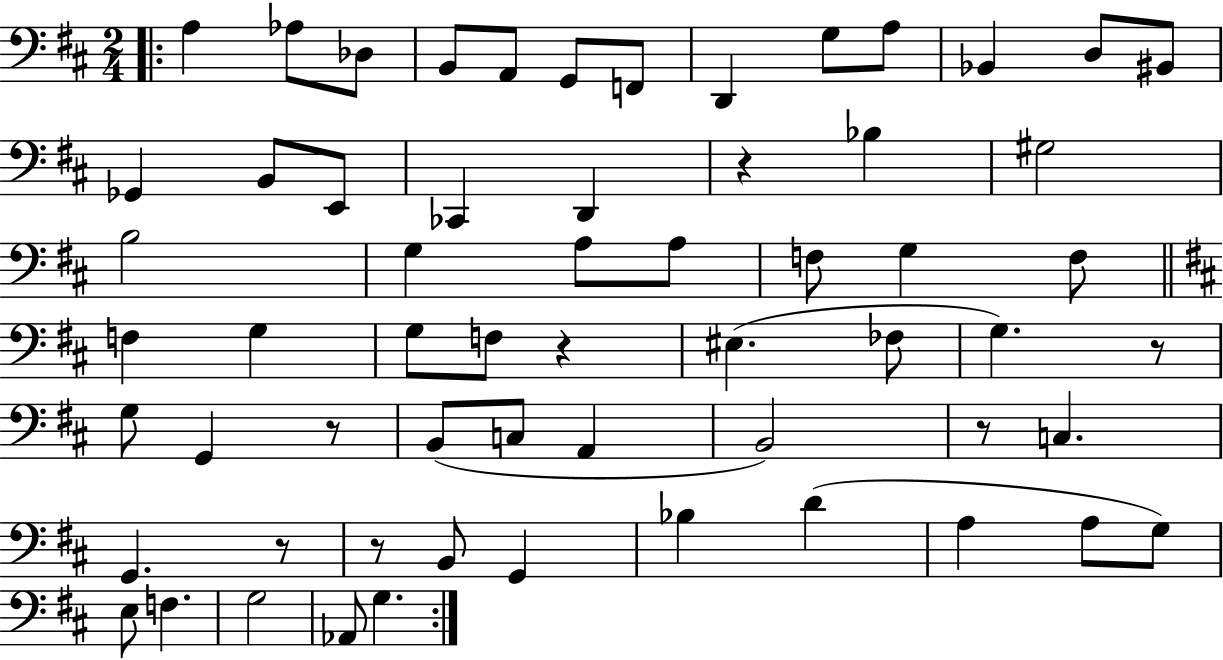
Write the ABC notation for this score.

X:1
T:
M:2/4
L:1/8
K:D clef=bass
|: A,2 _A, _D, | B,, A,, G,, =F,, | D,,2 G, A, | _B,,2 D, ^B,, |
_G,,2 B,, E,, | _C,,2 D,,2 | z2 _B,2 | ^G,4 |
B,4 | G,2 A, A, | =F, G,2 =F, ||
K:D clef=bass
=F,2 G,2 | G, =F, z2 | (^E,3 _F, | G,3) z |
G, G,,2 z | (B,, =C, A,,2 | B,,4) | z =C,3 |
G,,3 z | z B,, G,,2 | _B,2 (D2 | A,2 A, G,) |
E, =F,3 | G,4 | _A,, G,3 :|